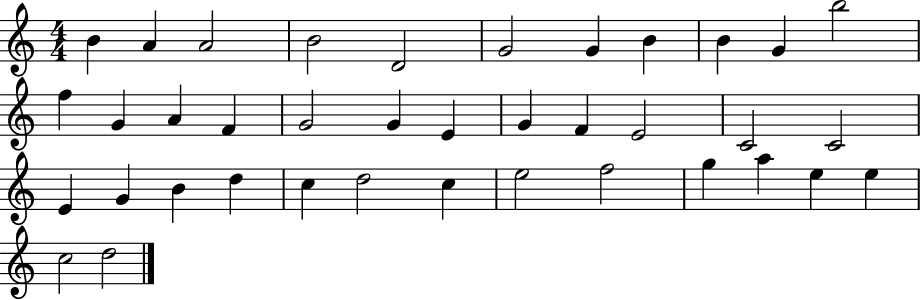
{
  \clef treble
  \numericTimeSignature
  \time 4/4
  \key c \major
  b'4 a'4 a'2 | b'2 d'2 | g'2 g'4 b'4 | b'4 g'4 b''2 | \break f''4 g'4 a'4 f'4 | g'2 g'4 e'4 | g'4 f'4 e'2 | c'2 c'2 | \break e'4 g'4 b'4 d''4 | c''4 d''2 c''4 | e''2 f''2 | g''4 a''4 e''4 e''4 | \break c''2 d''2 | \bar "|."
}